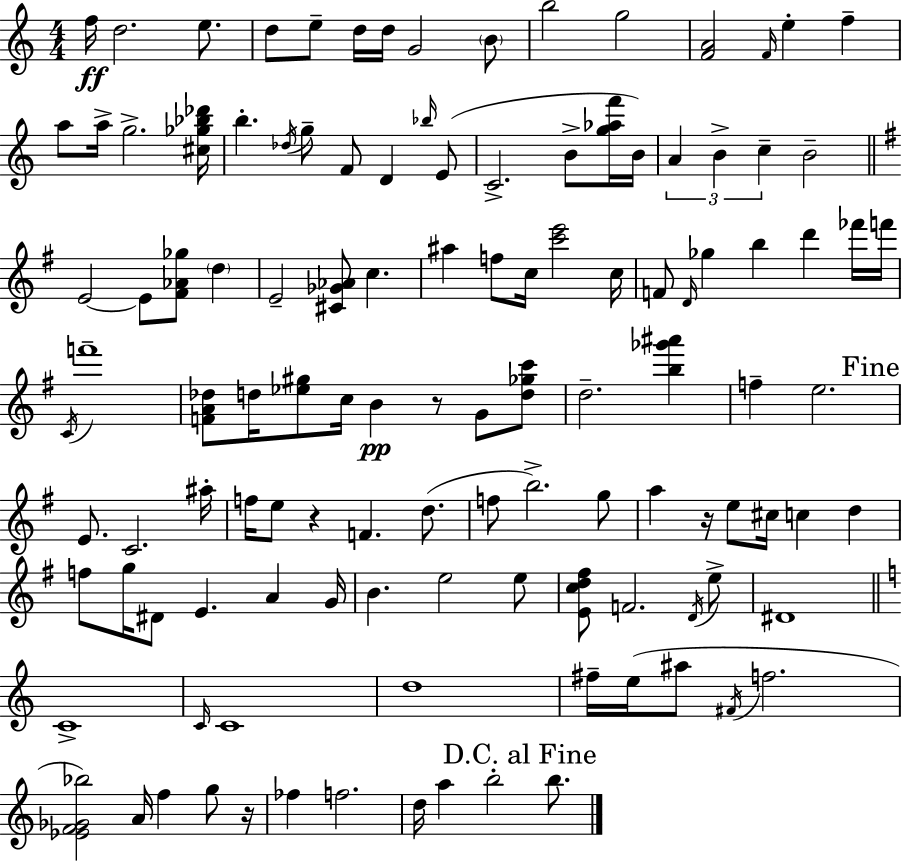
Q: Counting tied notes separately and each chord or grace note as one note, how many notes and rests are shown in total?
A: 118